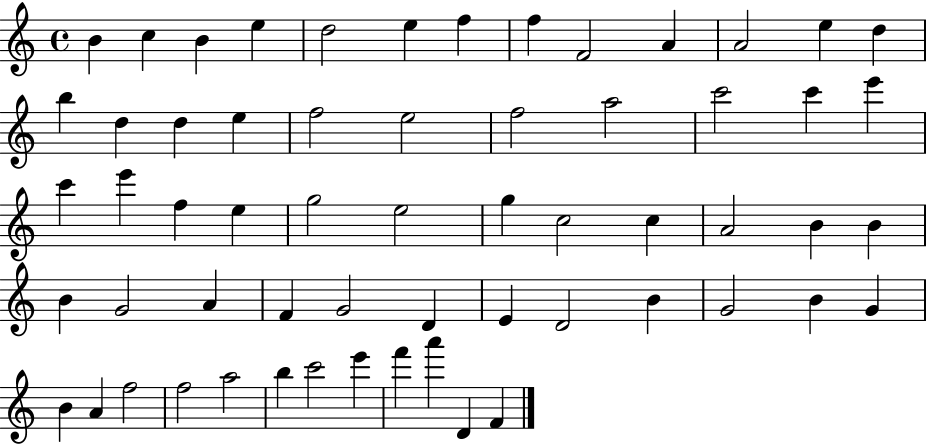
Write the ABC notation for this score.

X:1
T:
M:C
L:1/8
K:C
B2 c2 B2 e2 | d4 e2 f2 | f2 F4 A2 | A4 e2 d2 |
b2 d2 d2 e2 | f4 e4 | f4 a4 | c'4 c'2 e'2 |
c'2 e'2 f2 e2 | g4 e4 | g2 c4 c2 | A4 B2 B2 |
B2 G4 A2 | F2 G4 D2 | E2 D4 B2 | G4 B2 G2 |
B2 A2 f4 | f4 a4 | b2 c'4 e'2 | f'2 a'2 D2 F2 |]